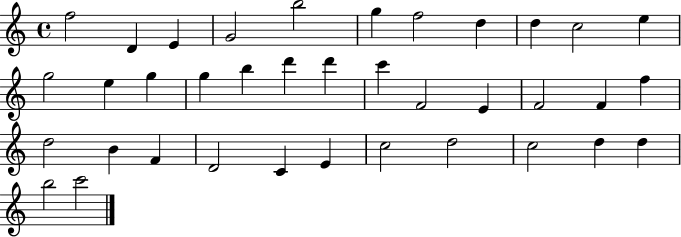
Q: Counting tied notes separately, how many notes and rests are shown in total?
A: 37